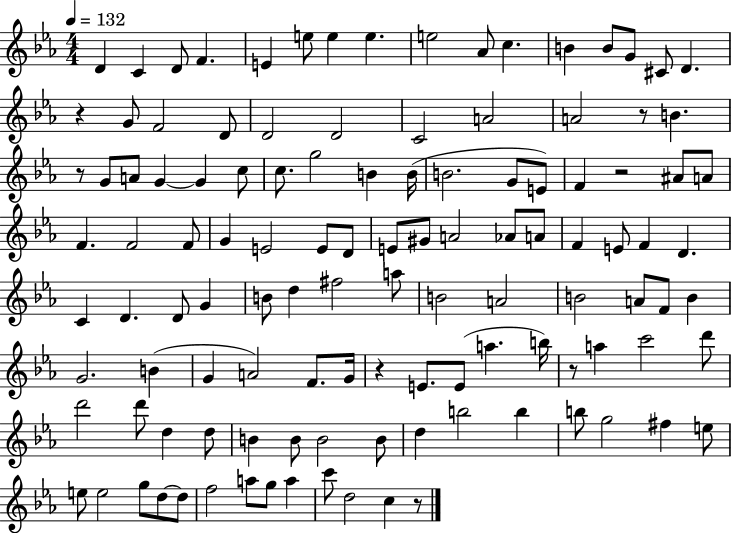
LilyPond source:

{
  \clef treble
  \numericTimeSignature
  \time 4/4
  \key ees \major
  \tempo 4 = 132
  d'4 c'4 d'8 f'4. | e'4 e''8 e''4 e''4. | e''2 aes'8 c''4. | b'4 b'8 g'8 cis'8 d'4. | \break r4 g'8 f'2 d'8 | d'2 d'2 | c'2 a'2 | a'2 r8 b'4. | \break r8 g'8 a'8 g'4~ g'4 c''8 | c''8. g''2 b'4 b'16( | b'2. g'8 e'8) | f'4 r2 ais'8 a'8 | \break f'4. f'2 f'8 | g'4 e'2 e'8 d'8 | e'8 gis'8 a'2 aes'8 a'8 | f'4 e'8 f'4 d'4. | \break c'4 d'4. d'8 g'4 | b'8 d''4 fis''2 a''8 | b'2 a'2 | b'2 a'8 f'8 b'4 | \break g'2. b'4( | g'4 a'2) f'8. g'16 | r4 e'8. e'8( a''4. b''16) | r8 a''4 c'''2 d'''8 | \break d'''2 d'''8 d''4 d''8 | b'4 b'8 b'2 b'8 | d''4 b''2 b''4 | b''8 g''2 fis''4 e''8 | \break e''8 e''2 g''8 d''8~ d''8 | f''2 a''8 g''8 a''4 | c'''8 d''2 c''4 r8 | \bar "|."
}